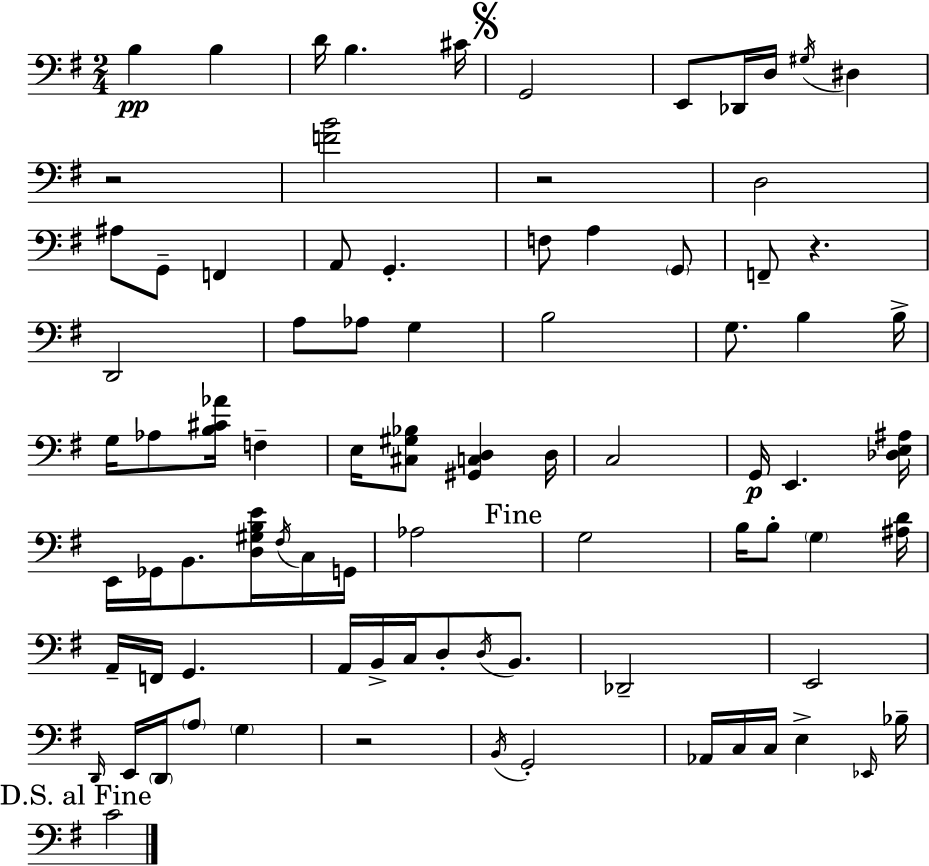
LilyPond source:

{
  \clef bass
  \numericTimeSignature
  \time 2/4
  \key g \major
  b4\pp b4 | d'16 b4. cis'16 | \mark \markup { \musicglyph "scripts.segno" } g,2 | e,8 des,16 d16 \acciaccatura { gis16 } dis4 | \break r2 | <f' b'>2 | r2 | d2 | \break ais8 g,8-- f,4 | a,8 g,4.-. | f8 a4 \parenthesize g,8 | f,8-- r4. | \break d,2 | a8 aes8 g4 | b2 | g8. b4 b16-> | \break g16 aes8 <b cis' aes'>16 f4-- | e16 <cis gis bes>8 <gis, c d>4 d16 | c2 | g,16\p e,4. <des e ais>16 | \break e,16 ges,16 b,8. <d gis b e'>16 \acciaccatura { fis16 } c16 g,16 | aes2 | \once \override Score.RehearsalMark.break-visibility = #begin-of-line-invisible \once \override Score.RehearsalMark.self-alignment-X = #RIGHT \mark "Fine" g2 | b16 b8-. \parenthesize g4 <ais d'>16 | \break a,16-- f,16 g,4. | a,16 b,16-> c16 d8-. \acciaccatura { d16 } b,8. | des,2-- | e,2 | \break \grace { d,16 } e,16 \parenthesize d,16 \parenthesize a8 \parenthesize g4 | r2 | \acciaccatura { b,16 } g,2-. | aes,16 c16 c16 e4-> \grace { ees,16 } bes16-- | \break c'2 | \once \override Score.RehearsalMark.break-visibility = #begin-of-line-invisible \once \override Score.RehearsalMark.self-alignment-X = #RIGHT \mark "D.S. al Fine" \bar "|."
}